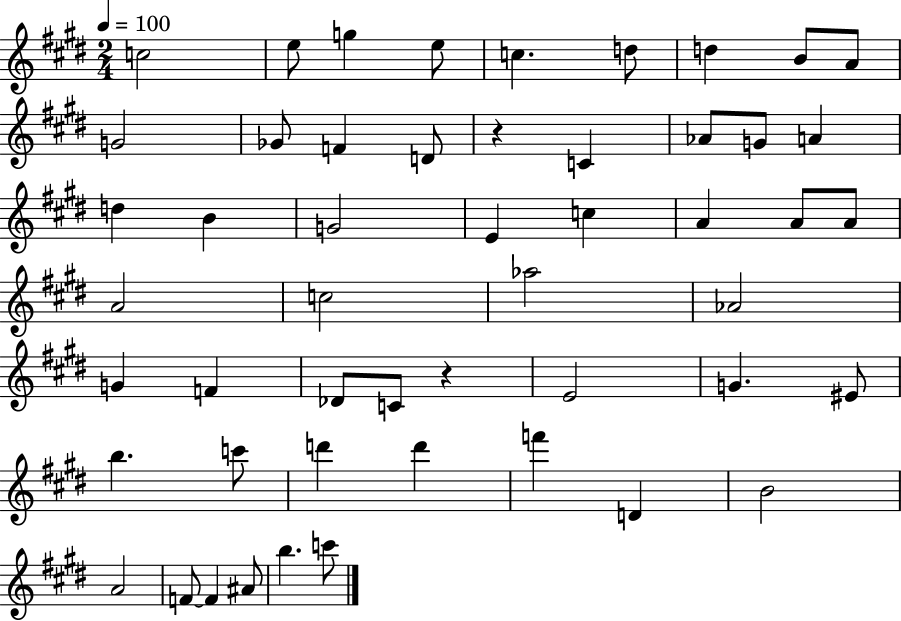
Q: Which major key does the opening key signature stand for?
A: E major